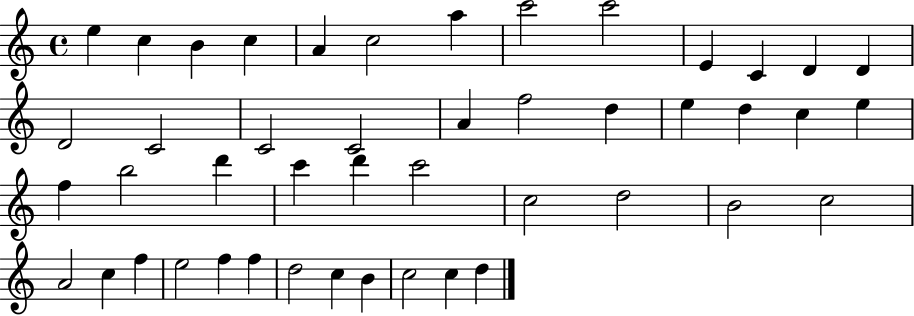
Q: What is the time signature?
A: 4/4